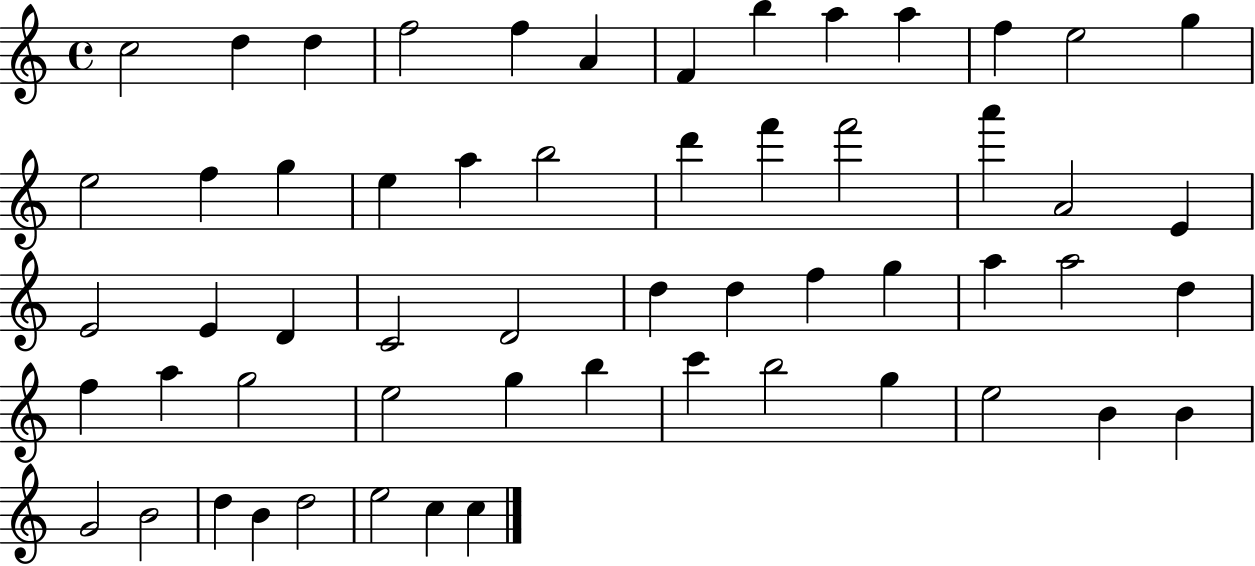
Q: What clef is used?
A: treble